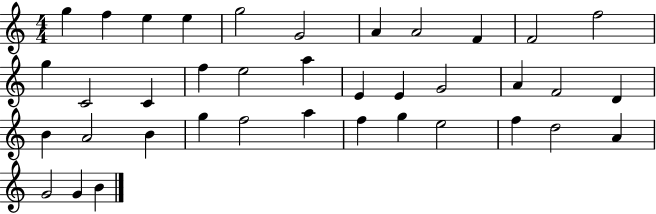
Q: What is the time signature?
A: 4/4